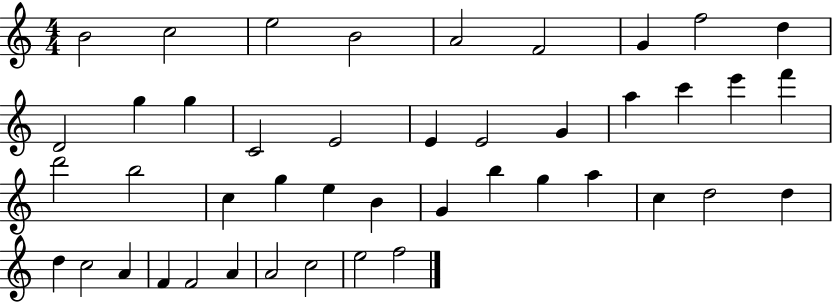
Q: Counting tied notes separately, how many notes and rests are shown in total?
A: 44